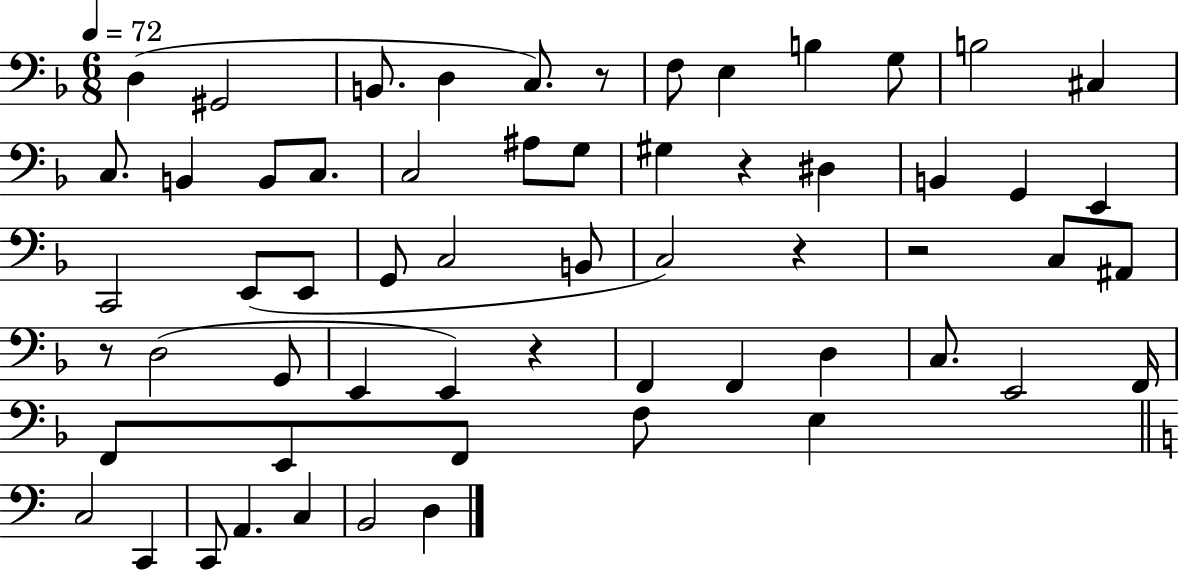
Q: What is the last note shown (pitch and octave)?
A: D3